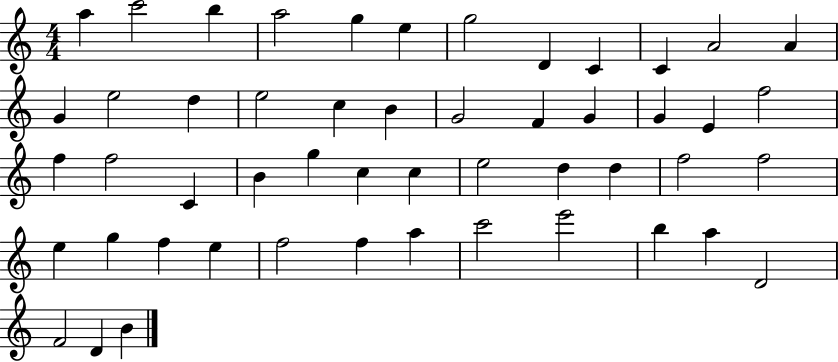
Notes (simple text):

A5/q C6/h B5/q A5/h G5/q E5/q G5/h D4/q C4/q C4/q A4/h A4/q G4/q E5/h D5/q E5/h C5/q B4/q G4/h F4/q G4/q G4/q E4/q F5/h F5/q F5/h C4/q B4/q G5/q C5/q C5/q E5/h D5/q D5/q F5/h F5/h E5/q G5/q F5/q E5/q F5/h F5/q A5/q C6/h E6/h B5/q A5/q D4/h F4/h D4/q B4/q